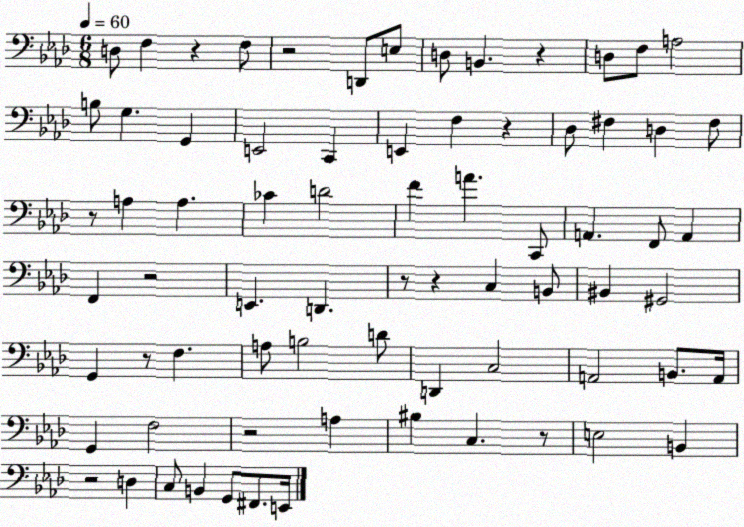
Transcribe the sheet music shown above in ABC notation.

X:1
T:
M:6/8
L:1/8
Q:1/4=60
K:Ab clef=bass
=D, F,2 z2 F, | z4 =D,, =E, | =D, =B,,3 z2 | =D, F, =A,4 |
=B, G,3 G,,2 | =E,,4 C,,2 | =E,,2 F,2 z2 | D, ^F,2 =D,2 ^F, |
z =A,2 =A,3 | _C2 =D4 | F2 =A3 C,, | =A,,3 F,, =A,,2 |
F,,2 z4 | =E,,3 =D,,3 | z z2 C,2 =B,, | ^B,,2 ^G,,4 |
G,,2 z F,3 | =A, =B,4 =D | =D,,2 C,4 | =A,,4 =B,,3/2 =A,,/2 |
G,,2 F,4 | z4 =A,2 | ^B,2 C,3 z | =E,4 =B,,2 |
z4 =D,2 | C, =B,,2 G,, ^F,,3/2 =E,,/2 |]